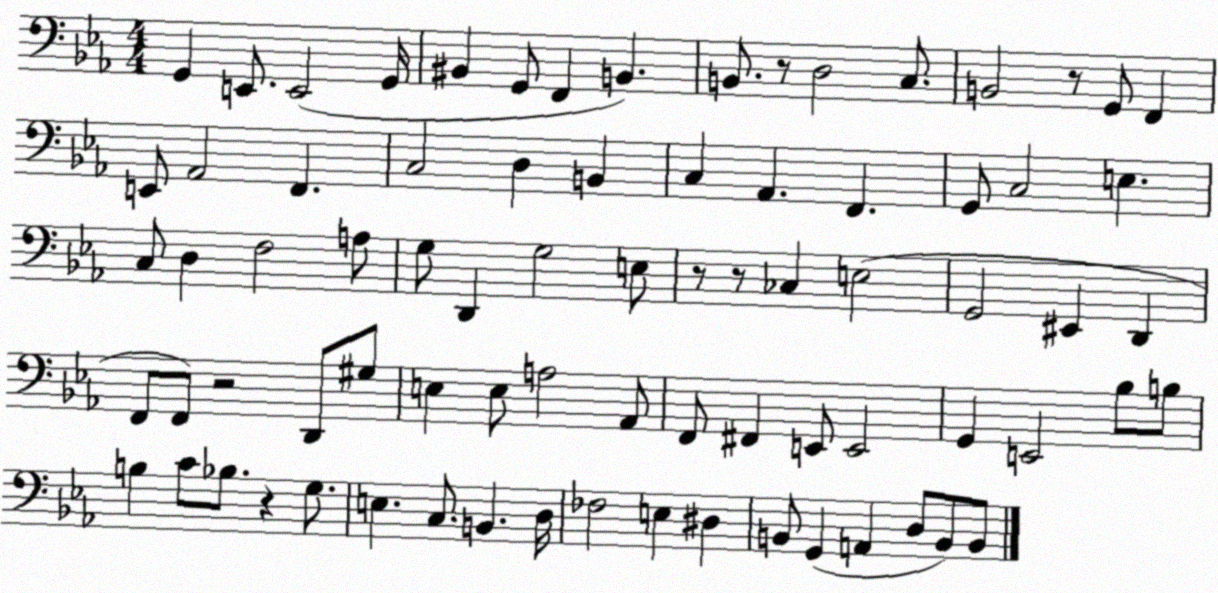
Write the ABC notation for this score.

X:1
T:
M:4/4
L:1/8
K:Eb clef=bass
G,,2 =E,,3/2 (=E,,4 G,,/2 | ^B,,2 G,, F,,2 =B,,3) | =B,,3/2 z D,4 C,3/2 | =B,,4 z G,, F,,2 |
=E,, A,,4 F,,3 | C,4 D,2 =B,,2 | C,2 A,,3 F,,3 | G,, C,4 =E,3 |
C, D,2 F,4 =A, | G, D,,2 G,4 =E, | z z _C,2 (=E,4 | G,,4 ^E,,2 D,,2 |
F,, F,,) z4 D,, ^G, | =E,2 =E, =A,4 _A,, | F,, ^F,,2 =E,, =E,,4 | G,,2 =E,,4 B, =B, |
=B,2 C _B,3/2 z2 G,3/2 | =E,3 C,3/2 =B,,3 D,/2 | _F,4 =E,2 ^D,2 | =B,, (G,,2 =A,,2 D, =B,,) =B,, |]